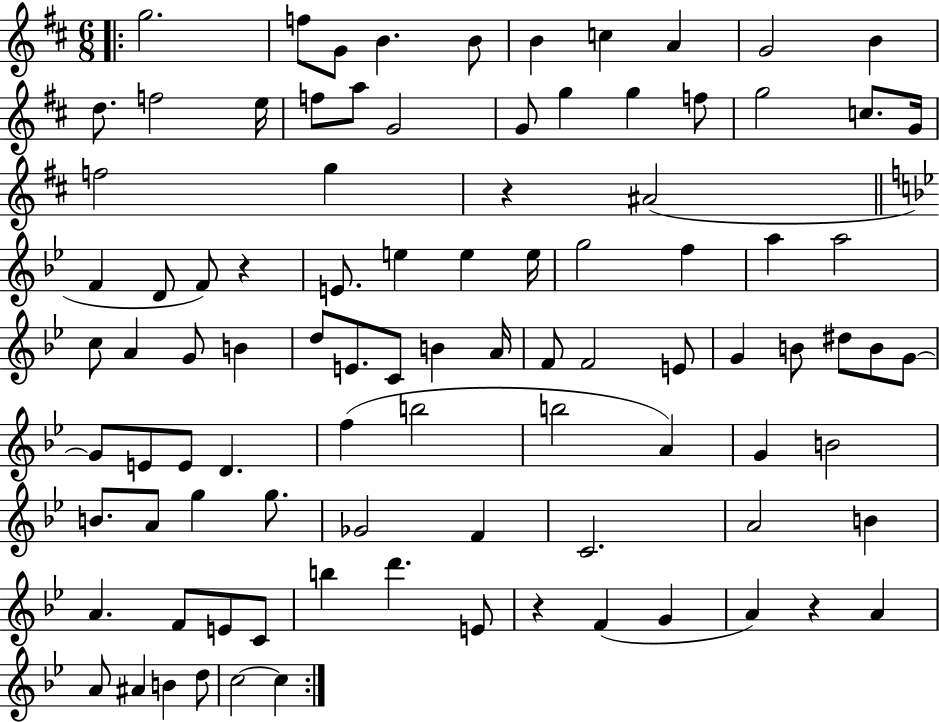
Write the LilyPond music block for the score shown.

{
  \clef treble
  \numericTimeSignature
  \time 6/8
  \key d \major
  \repeat volta 2 { \bar ".|:" g''2. | f''8 g'8 b'4. b'8 | b'4 c''4 a'4 | g'2 b'4 | \break d''8. f''2 e''16 | f''8 a''8 g'2 | g'8 g''4 g''4 f''8 | g''2 c''8. g'16 | \break f''2 g''4 | r4 ais'2( | \bar "||" \break \key bes \major f'4 d'8 f'8) r4 | e'8. e''4 e''4 e''16 | g''2 f''4 | a''4 a''2 | \break c''8 a'4 g'8 b'4 | d''8 e'8. c'8 b'4 a'16 | f'8 f'2 e'8 | g'4 b'8 dis''8 b'8 g'8~ | \break g'8 e'8 e'8 d'4. | f''4( b''2 | b''2 a'4) | g'4 b'2 | \break b'8. a'8 g''4 g''8. | ges'2 f'4 | c'2. | a'2 b'4 | \break a'4. f'8 e'8 c'8 | b''4 d'''4. e'8 | r4 f'4( g'4 | a'4) r4 a'4 | \break a'8 ais'4 b'4 d''8 | c''2~ c''4 | }
}